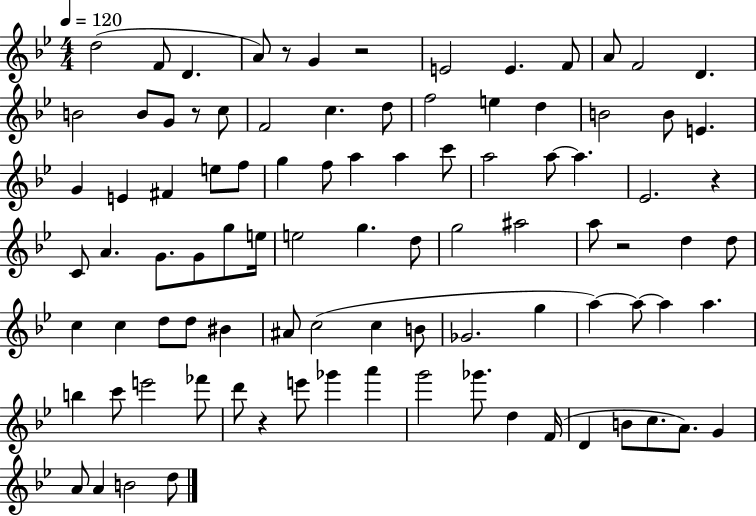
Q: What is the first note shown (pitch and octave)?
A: D5